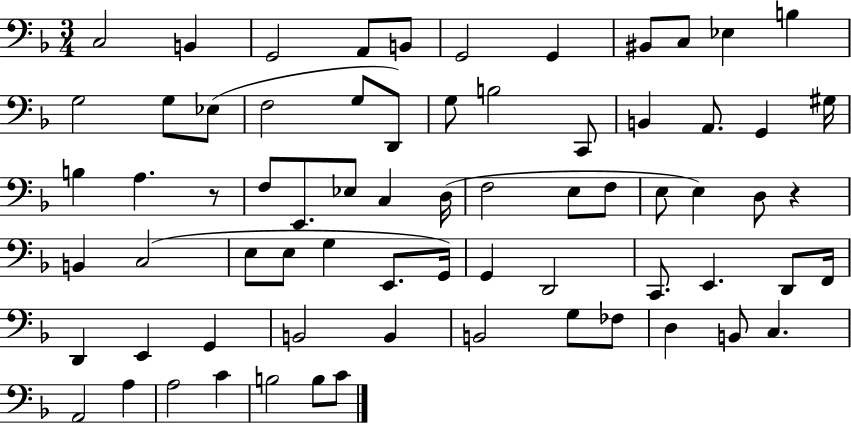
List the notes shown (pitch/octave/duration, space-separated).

C3/h B2/q G2/h A2/e B2/e G2/h G2/q B#2/e C3/e Eb3/q B3/q G3/h G3/e Eb3/e F3/h G3/e D2/e G3/e B3/h C2/e B2/q A2/e. G2/q G#3/s B3/q A3/q. R/e F3/e E2/e. Eb3/e C3/q D3/s F3/h E3/e F3/e E3/e E3/q D3/e R/q B2/q C3/h E3/e E3/e G3/q E2/e. G2/s G2/q D2/h C2/e. E2/q. D2/e F2/s D2/q E2/q G2/q B2/h B2/q B2/h G3/e Fb3/e D3/q B2/e C3/q. A2/h A3/q A3/h C4/q B3/h B3/e C4/e